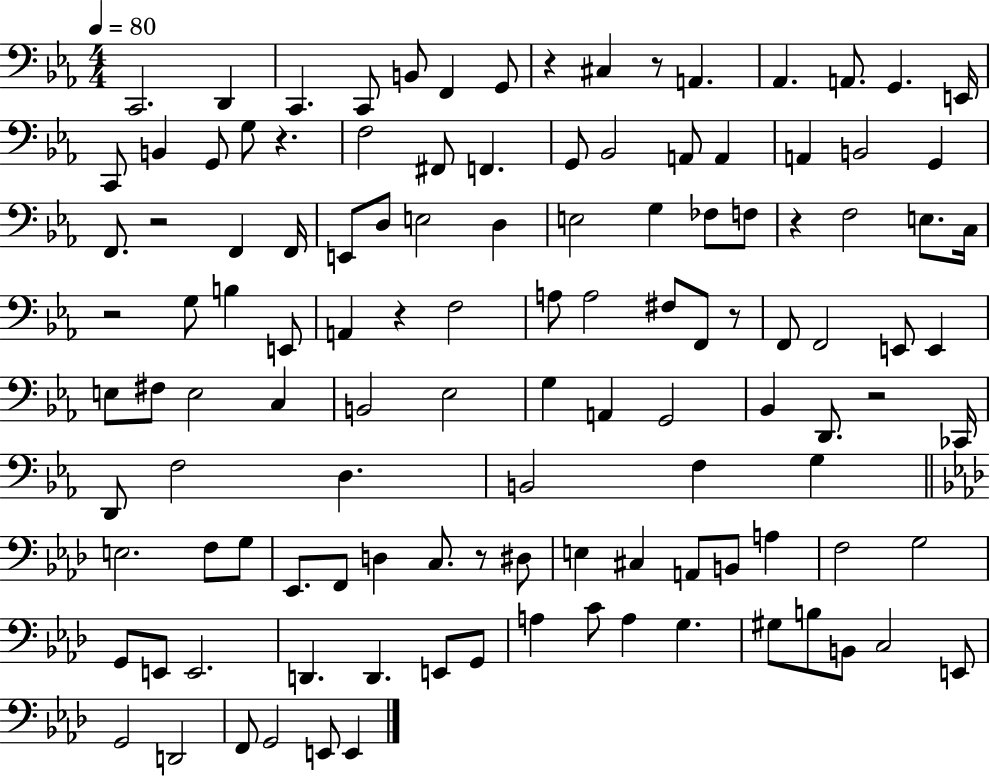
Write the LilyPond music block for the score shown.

{
  \clef bass
  \numericTimeSignature
  \time 4/4
  \key ees \major
  \tempo 4 = 80
  c,2. d,4 | c,4. c,8 b,8 f,4 g,8 | r4 cis4 r8 a,4. | aes,4. a,8. g,4. e,16 | \break c,8 b,4 g,8 g8 r4. | f2 fis,8 f,4. | g,8 bes,2 a,8 a,4 | a,4 b,2 g,4 | \break f,8. r2 f,4 f,16 | e,8 d8 e2 d4 | e2 g4 fes8 f8 | r4 f2 e8. c16 | \break r2 g8 b4 e,8 | a,4 r4 f2 | a8 a2 fis8 f,8 r8 | f,8 f,2 e,8 e,4 | \break e8 fis8 e2 c4 | b,2 ees2 | g4 a,4 g,2 | bes,4 d,8. r2 ces,16 | \break d,8 f2 d4. | b,2 f4 g4 | \bar "||" \break \key aes \major e2. f8 g8 | ees,8. f,8 d4 c8. r8 dis8 | e4 cis4 a,8 b,8 a4 | f2 g2 | \break g,8 e,8 e,2. | d,4. d,4. e,8 g,8 | a4 c'8 a4 g4. | gis8 b8 b,8 c2 e,8 | \break g,2 d,2 | f,8 g,2 e,8 e,4 | \bar "|."
}